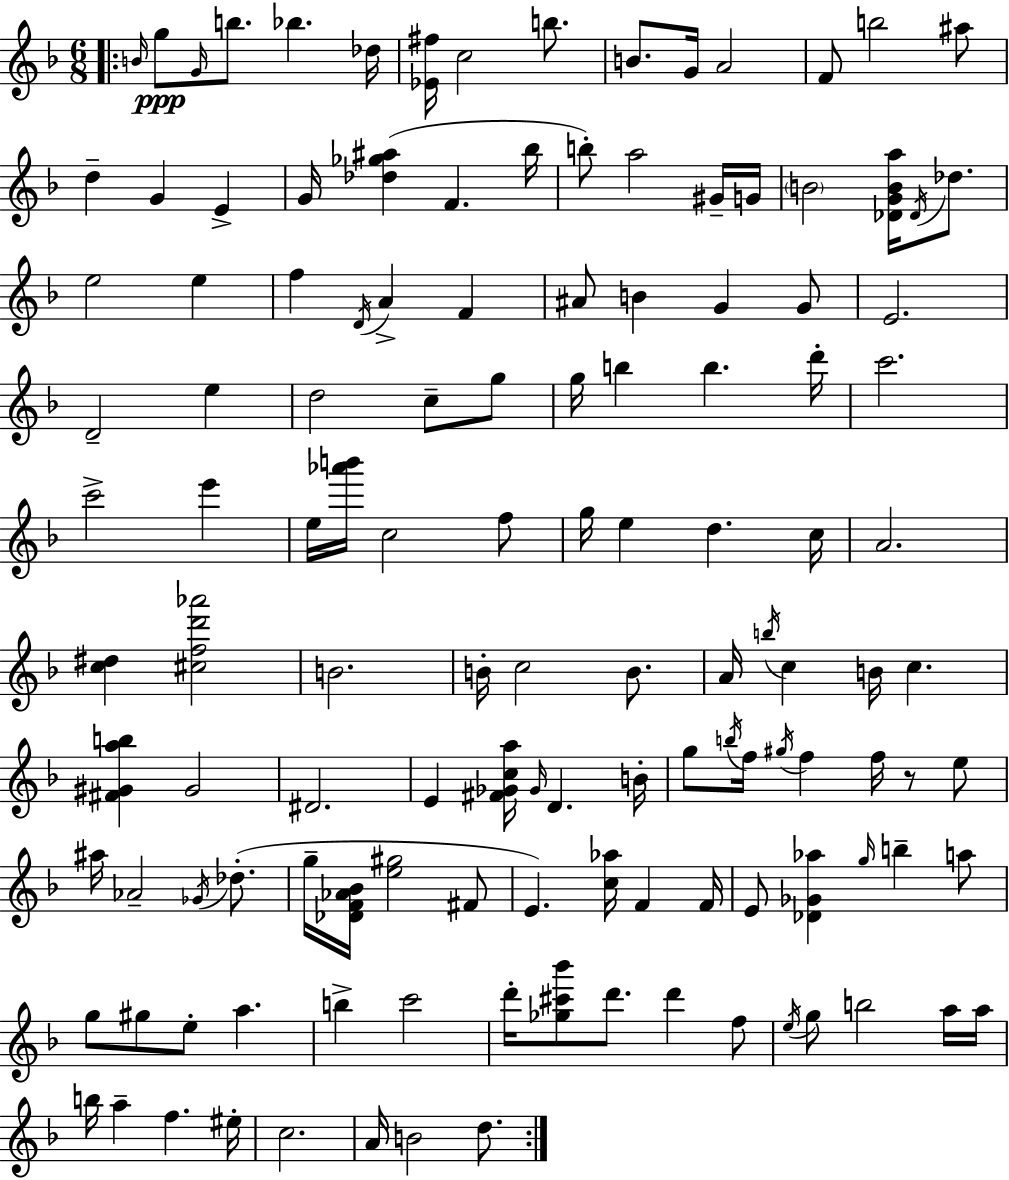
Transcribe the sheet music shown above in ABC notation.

X:1
T:
M:6/8
L:1/8
K:Dm
|: {=B/2} !ppp!g {G/2} =b3/2 _b3 _d/2 | [_E^f]/2 c4 =b3/2 | =B3/2 G/2 A4 | F =b4 ^a |
!tenuto!d2 G2 !accent!E2 | G/2 ([_d_g^a]2 F3 b/2 | .=b) a4 !tenuto!^G/2 =G/2 | =B4 [_DG=Ba]/2 {/_D/2} _d3/2 |
e4 e2 | f2 {/D/2} !accent!A2 F2 | ^A =B2 G2 G | E6 |
!tenuto!D4 e2 | d4 !tenuto!c g | g/2 =b2 =b3 .d'/2 | c'6 |
!accent!c'4 e'2 | e/2 [_a'=b']/2 c4 f | g/2 e2 d3 c/2 | A6 |
[c^d]2 [^cf=d'_a']4 | =B6 | .=B/2 c4 =B3/2 | A/2 {/=b/2} c2 =B/2 c3 |
[^F^Ga=b]2 ^G4 | ^D6 | E2 [^F_Gca]/2 {_G/2} D3 .=B/2 | g {/=b/2} f/2 {/^g/2} f2 f/2 z e |
^a/2 !tenuto!_A4 {/_G/2} (._d3/2 | !tenuto!g/2 [_DF_AB]/2 [e^g]4 ^F | E3) [c_a]/2 F2 F/2 | E [_D_G_a]2 {=g/2} !tenuto!=b2 =a |
g ^g .e a3 | !accent!=b2 c'4 | .d'/2 [_g^c'b'] d'3/2 d'2 f | {/e/2} g =b4 a/2 a/2 |
=b/2 !tenuto!a2 f3 .^e/2 | c6 | A/2 =B4 d3/2 :|